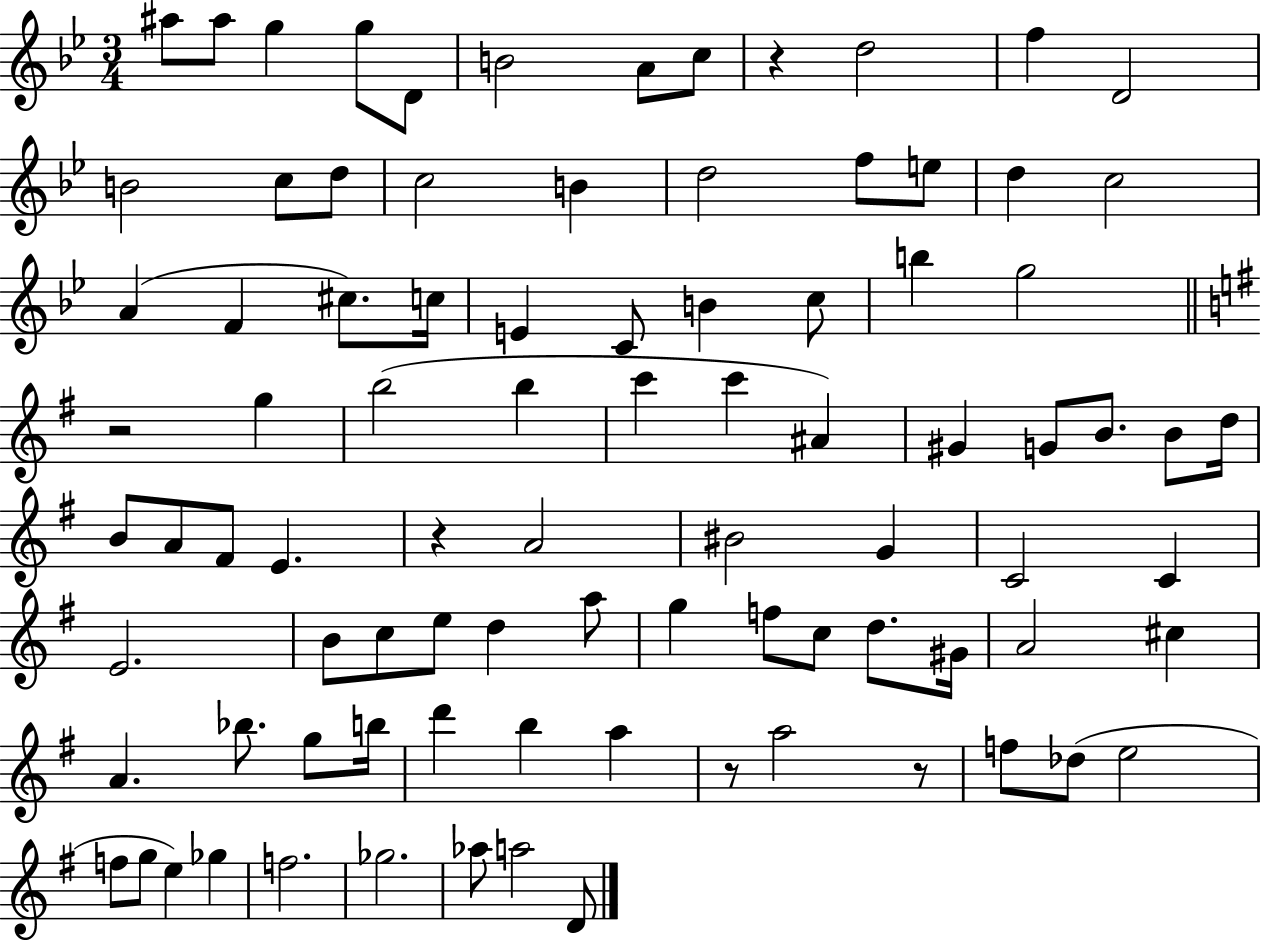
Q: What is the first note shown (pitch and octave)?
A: A#5